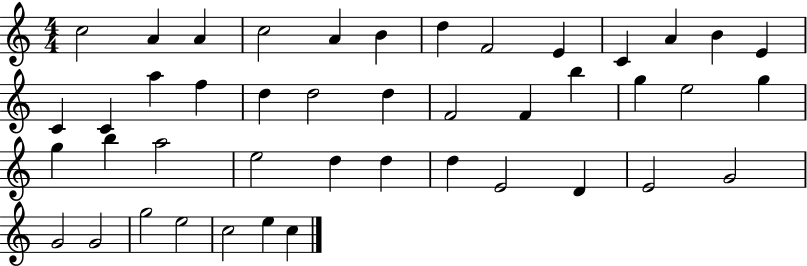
{
  \clef treble
  \numericTimeSignature
  \time 4/4
  \key c \major
  c''2 a'4 a'4 | c''2 a'4 b'4 | d''4 f'2 e'4 | c'4 a'4 b'4 e'4 | \break c'4 c'4 a''4 f''4 | d''4 d''2 d''4 | f'2 f'4 b''4 | g''4 e''2 g''4 | \break g''4 b''4 a''2 | e''2 d''4 d''4 | d''4 e'2 d'4 | e'2 g'2 | \break g'2 g'2 | g''2 e''2 | c''2 e''4 c''4 | \bar "|."
}